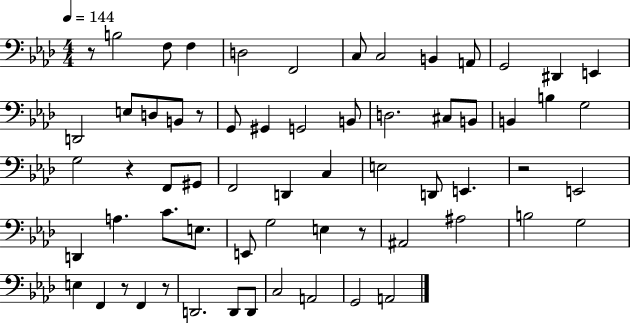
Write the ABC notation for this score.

X:1
T:
M:4/4
L:1/8
Q:1/4=144
K:Ab clef=bass
z =B,4 F, F,2 | =D,4 F,,4 | C, C,4 =B,,2 =A,, | G,,4 ^D,,2 =E,,2 |
=D,,4 =E, =D, =B,, z | G,, ^G,,2 =G,,4 =B,, | =D,6 ^C, =B,, | =B,,2 =B,2 G,4 |
G,4 z2 F,, ^G,, | F,,4 =D,,2 C,2 | =E,4 =D,, =E,,3 | z4 =E,,4 |
=D,,2 =A,3 C3/2 =E,3/2 | =E,, G,4 =E,2 z | ^A,,4 ^A,4 | =B,4 G,4 |
=E,2 F,,2 z F,,2 z | =D,,6 =D,, =D,, | C,4 =A,,4 | G,,4 =A,,4 |]